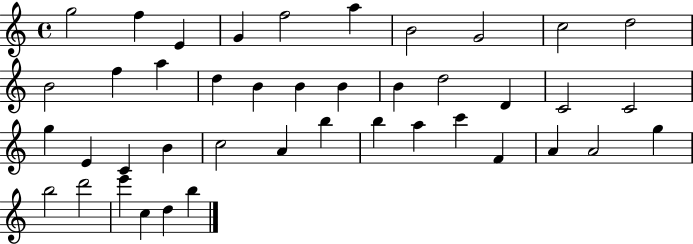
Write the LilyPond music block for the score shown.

{
  \clef treble
  \time 4/4
  \defaultTimeSignature
  \key c \major
  g''2 f''4 e'4 | g'4 f''2 a''4 | b'2 g'2 | c''2 d''2 | \break b'2 f''4 a''4 | d''4 b'4 b'4 b'4 | b'4 d''2 d'4 | c'2 c'2 | \break g''4 e'4 c'4 b'4 | c''2 a'4 b''4 | b''4 a''4 c'''4 f'4 | a'4 a'2 g''4 | \break b''2 d'''2 | e'''4 c''4 d''4 b''4 | \bar "|."
}